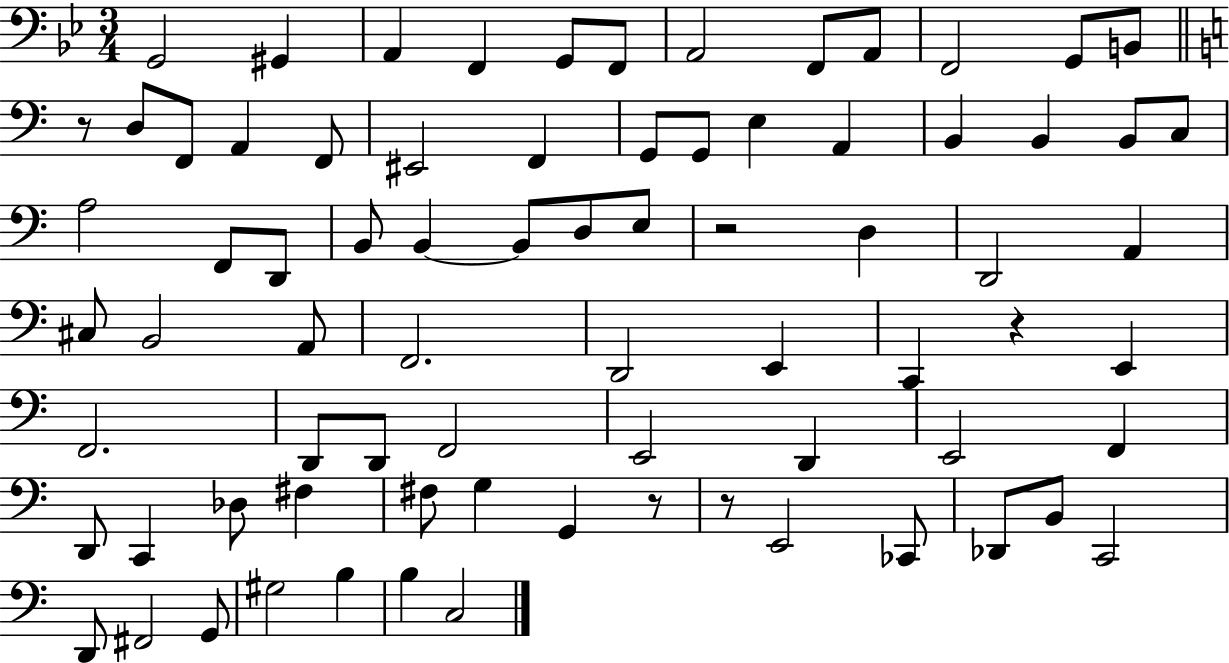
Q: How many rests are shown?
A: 5